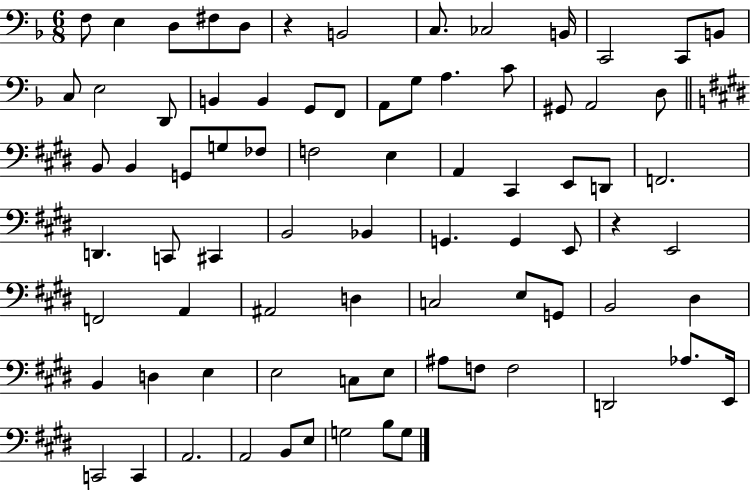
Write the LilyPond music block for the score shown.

{
  \clef bass
  \numericTimeSignature
  \time 6/8
  \key f \major
  f8 e4 d8 fis8 d8 | r4 b,2 | c8. ces2 b,16 | c,2 c,8 b,8 | \break c8 e2 d,8 | b,4 b,4 g,8 f,8 | a,8 g8 a4. c'8 | gis,8 a,2 d8 | \break \bar "||" \break \key e \major b,8 b,4 g,8 g8 fes8 | f2 e4 | a,4 cis,4 e,8 d,8 | f,2. | \break d,4. c,8 cis,4 | b,2 bes,4 | g,4. g,4 e,8 | r4 e,2 | \break f,2 a,4 | ais,2 d4 | c2 e8 g,8 | b,2 dis4 | \break b,4 d4 e4 | e2 c8 e8 | ais8 f8 f2 | d,2 aes8. e,16 | \break c,2 c,4 | a,2. | a,2 b,8 e8 | g2 b8 g8 | \break \bar "|."
}